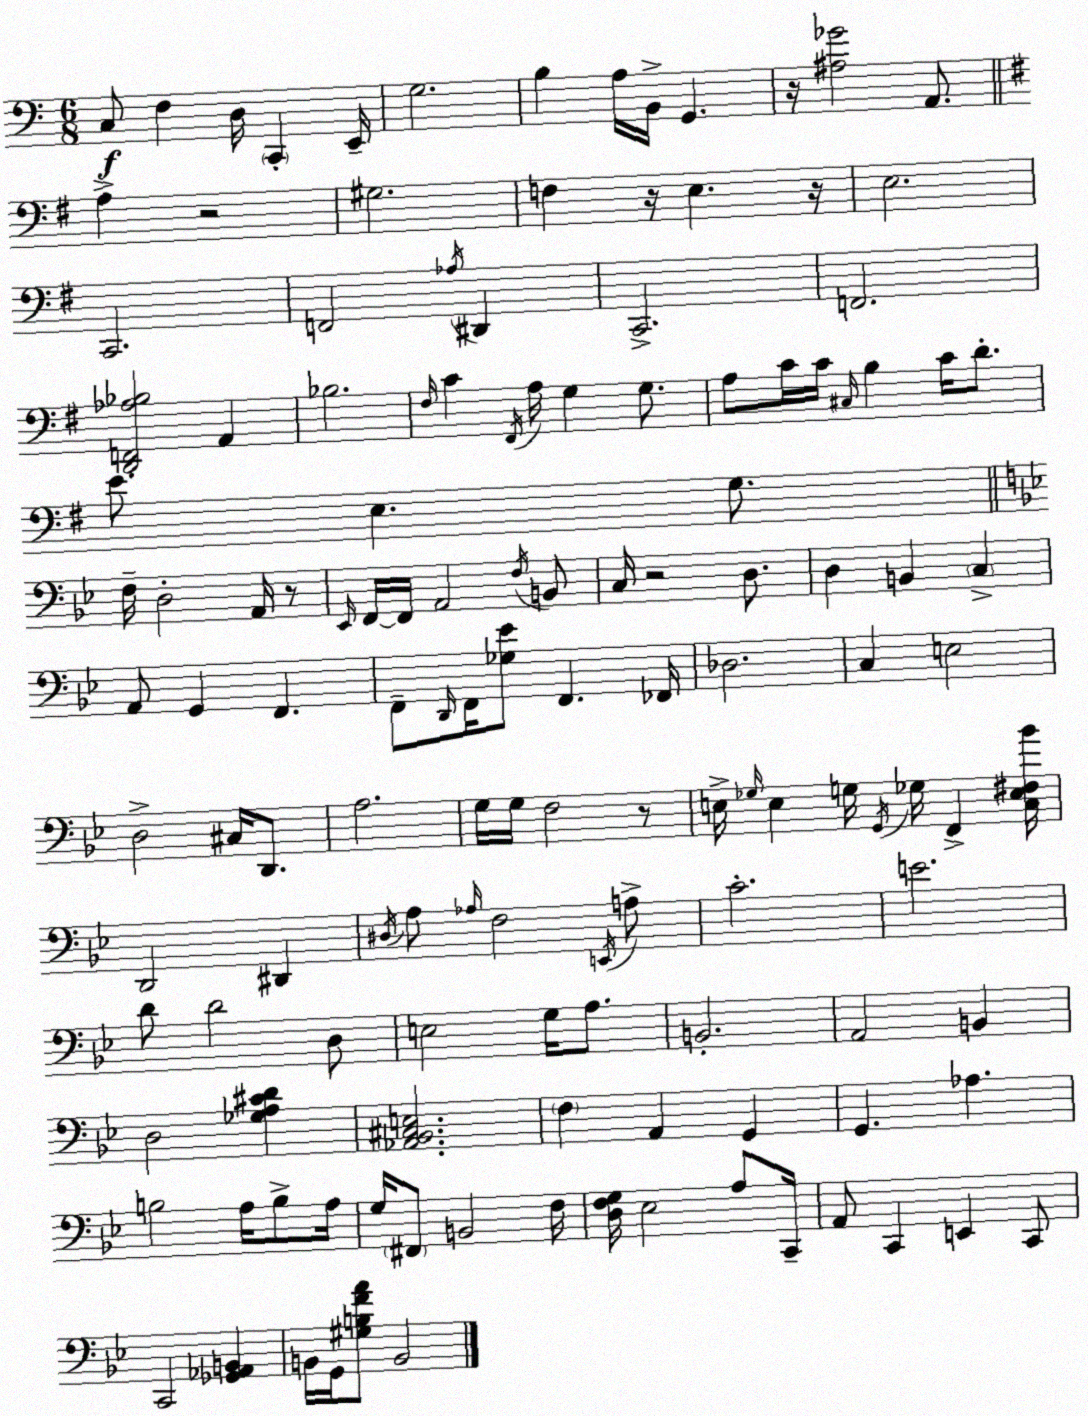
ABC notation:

X:1
T:
M:6/8
L:1/8
K:Am clef=bass
!f!C, F,2 D,/2 .C,,2 !tenuto!E,,/2 | G,6 | B,2 A,/2 !accent!B,,/2 G,,3 | z/2 [^A,_G]4 =A,,3/2 ||
K:Em clef=bass
!accent!A,2 z4 | ^G,6 | =F,2 z/2 E,3 z/2 | E,6 |
C,,6 | =F,,4 {/_A,/2} ^D,,2 | !accent!C,,6 | =F,,6 |
[D,,=F,,_A,_B,]4 =A,,2 | _B,6 | {F,/2} C2 {/F,,/2} A,/2 G,2 G,3/2 | A, C/2 C/2 {^C,/2} B,2 =C/2 .D3/2 |
E3/2 E,3 G,3/2 ||
K:Bb clef=bass
!tenuto!F,/2 .D,4 A,,/2 z | {E,,/2} F,,/2- F,,/2 A,,4 {/F,/2} =B,, | C,/2 z4 D,3/2 | D,2 =B,,2 !accent!C,2 |
A,, G,,2 F,,3 | !tenuto!F,, {D,,/2} F,,/2 [_G,E] F,,3 _F,,/2 | _D,6 | C,2 =E,4 |
!accent!D,4 ^C,/2 D,,3/2 | A,6 | G,/2 G,/2 F,4 z | !accent!=E,/2 {_G,/2} =E,2 =G,/2 {/=G,,/2} _G,/2 !accent!F,,2 [C,=E,^F,B]/2 |
D,,4 ^D,,2 | {/^D,/2} A, {_A,/2} F,4 {/=E,,/2} !accent!=A, | .C6 | =E6 |
D D4 D, | =E,4 G,/2 A,3/2 | .=B,,6 | A,,4 =B,,2 |
D,4 [_G,A,^CD]2 | [_A,,B,,^C,=E,]6 | F,2 A,,2 G,,2 | G,,3 _A,3 |
=B,4 A,/2 !accent!=B, A,/2 | G,/2 ^F,, =B,,4 =F,/2 | [D,F,G,]/2 E,4 A, !tenuto!C,,/2 | A,, C,,2 =E,,2 C,, |
C,,4 [_G,,_A,,=B,,]2 | =B,,/2 G,,/2 [^G,=B,FA] =B,,4 |]